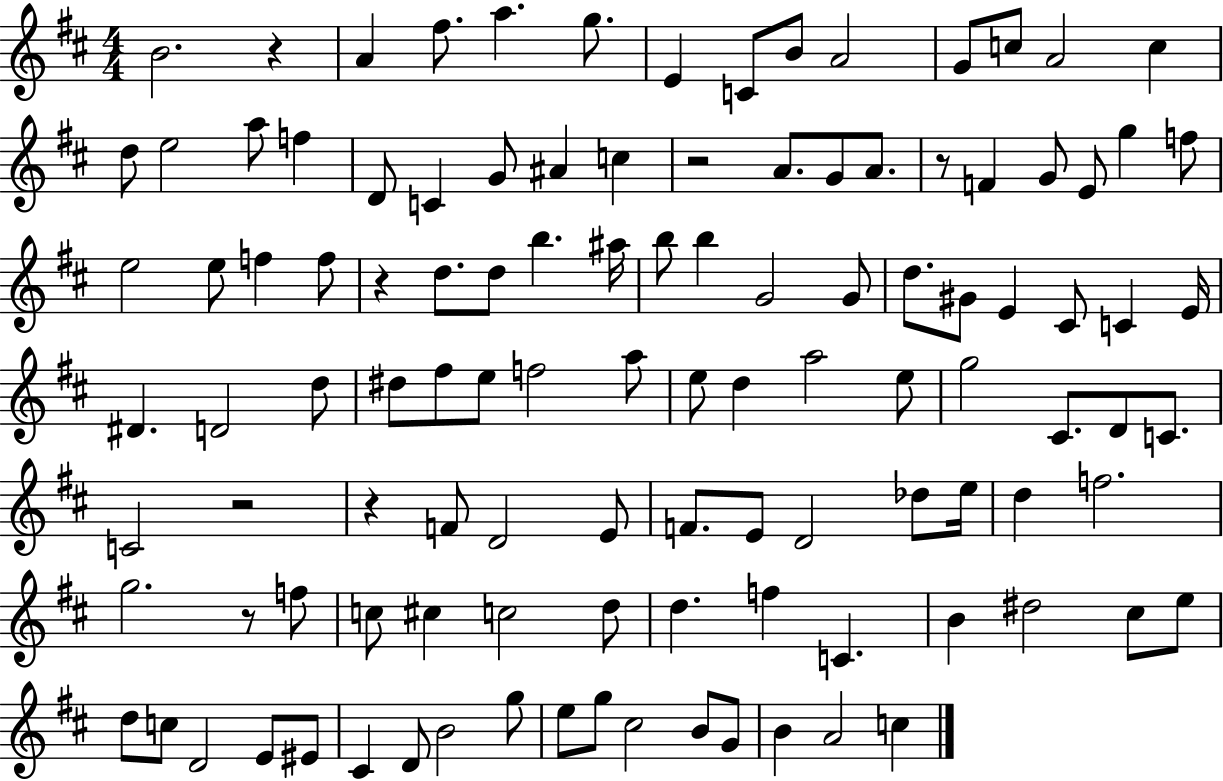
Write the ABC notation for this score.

X:1
T:
M:4/4
L:1/8
K:D
B6 z2 | A2 f3/2 a3 g3/2 | E2 =C B A4 | G =c A4 =c2 |
d e4 a =f2 | D =C2 G ^A2 =c2 | z4 A3/2 G A3/2 | z =F2 G E g2 =f |
e4 e =f2 =f | z2 d3/2 d b3 ^a/2 | b b2 G4 G | d3/2 ^G E2 C =C2 E/2 |
^D3 =D4 =d | ^d f e =f4 a | e d2 a4 e | g4 C3/2 D =C3/2 |
=C4 z4 | z2 =F D4 E | =F3/2 E D4 _d e/2 | d2 =f6 |
g6 z =f | =c ^c2 =c4 d | d3 =f2 =C3 | B2 ^d4 c e |
d =c D4 E ^E | C2 D B4 g | e g c4 B G | B2 A4 =c2 |]